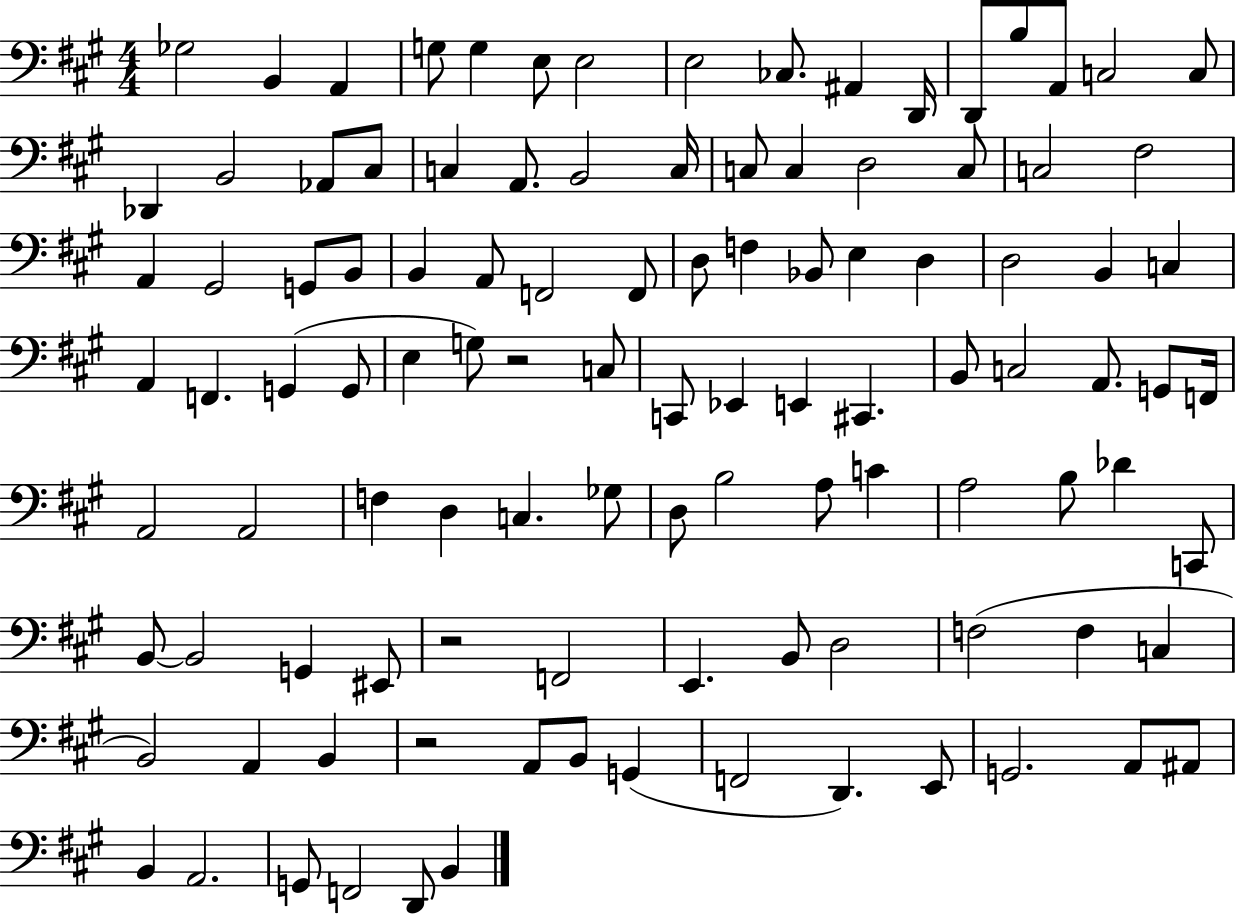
Gb3/h B2/q A2/q G3/e G3/q E3/e E3/h E3/h Cb3/e. A#2/q D2/s D2/e B3/e A2/e C3/h C3/e Db2/q B2/h Ab2/e C#3/e C3/q A2/e. B2/h C3/s C3/e C3/q D3/h C3/e C3/h F#3/h A2/q G#2/h G2/e B2/e B2/q A2/e F2/h F2/e D3/e F3/q Bb2/e E3/q D3/q D3/h B2/q C3/q A2/q F2/q. G2/q G2/e E3/q G3/e R/h C3/e C2/e Eb2/q E2/q C#2/q. B2/e C3/h A2/e. G2/e F2/s A2/h A2/h F3/q D3/q C3/q. Gb3/e D3/e B3/h A3/e C4/q A3/h B3/e Db4/q C2/e B2/e B2/h G2/q E#2/e R/h F2/h E2/q. B2/e D3/h F3/h F3/q C3/q B2/h A2/q B2/q R/h A2/e B2/e G2/q F2/h D2/q. E2/e G2/h. A2/e A#2/e B2/q A2/h. G2/e F2/h D2/e B2/q